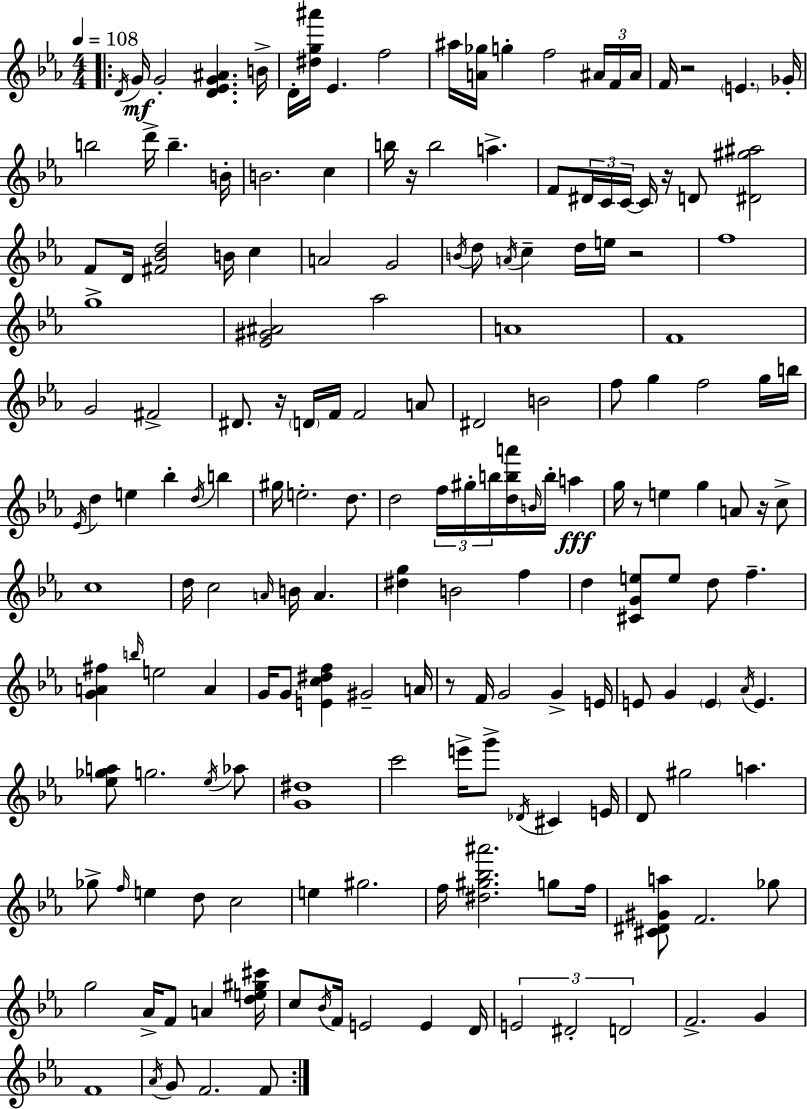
{
  \clef treble
  \numericTimeSignature
  \time 4/4
  \key ees \major
  \tempo 4 = 108
  \repeat volta 2 { \bar ".|:" \acciaccatura { d'16 }\mf g'16 g'2-. <d' ees' g' ais'>4. b'16-> | d'16-. <dis'' g'' ais'''>16 ees'4. f''2 | ais''16 <a' ges''>16 g''4-. f''2 \tuplet 3/2 { ais'16 f'16 ais'16 } | f'16 r2 \parenthesize e'4. ges'16-. | \break b''2 d'''16-> b''4.-- b'16-. | b'2. c''4 | b''16 r16 b''2 a''4.-> | f'8 \tuplet 3/2 { dis'16 c'16 c'16~ } c'16 r16 d'8 <dis' gis'' ais''>2 | \break f'8 d'16 <fis' bes' d''>2 b'16 c''4 | a'2 g'2 | \acciaccatura { b'16 } d''8 \acciaccatura { a'16 } c''4-- d''16 e''16 r2 | f''1 | \break g''1-> | <ees' gis' ais'>2 aes''2 | a'1 | f'1 | \break g'2 fis'2-> | dis'8. r16 \parenthesize d'16 f'16 f'2 a'8 | dis'2 b'2 | f''8 g''4 f''2 g''16 b''16 | \break \acciaccatura { ees'16 } d''4 e''4 bes''4-. \acciaccatura { d''16 } b''4 | gis''16 e''2.-. d''8. | d''2 \tuplet 3/2 { f''16 gis''16-. b''16 } <d'' b'' a'''>16 \grace { b'16 } b''16-. a''4\fff | g''16 r8 e''4 g''4 a'8 r16 c''8-> | \break c''1 | d''16 c''2 \grace { a'16 } b'16 a'4. | <dis'' g''>4 b'2 f''4 | d''4 <cis' g' e''>8 e''8 d''8 f''4.-- | \break <g' a' fis''>4 \grace { b''16 } e''2 a'4 | g'16 g'8 <e' c'' dis'' f''>4 gis'2-- a'16 | r8 f'16 g'2 g'4-> e'16 | e'8 g'4 \parenthesize e'4 \acciaccatura { aes'16 } e'4. | \break <ees'' ges'' a''>8 g''2. \acciaccatura { ees''16 } aes''8 | <g' dis''>1 | c'''2 e'''16-> g'''8-> \acciaccatura { des'16 } cis'4 e'16 | d'8 gis''2 a''4. | \break ges''8-> \grace { f''16 } e''4 d''8 c''2 | e''4 gis''2. | f''16 <dis'' gis'' bes'' ais'''>2. g''8 f''16 | <cis' dis' gis' a''>8 f'2. ges''8 | \break g''2 aes'16-> f'8 a'4 <d'' e'' gis'' cis'''>16 | c''8 \acciaccatura { bes'16 } f'16 e'2 e'4 d'16 | \tuplet 3/2 { e'2 dis'2-. d'2 } | f'2.-> g'4 | \break f'1 | \acciaccatura { aes'16 } g'8 f'2. f'8 | }
}